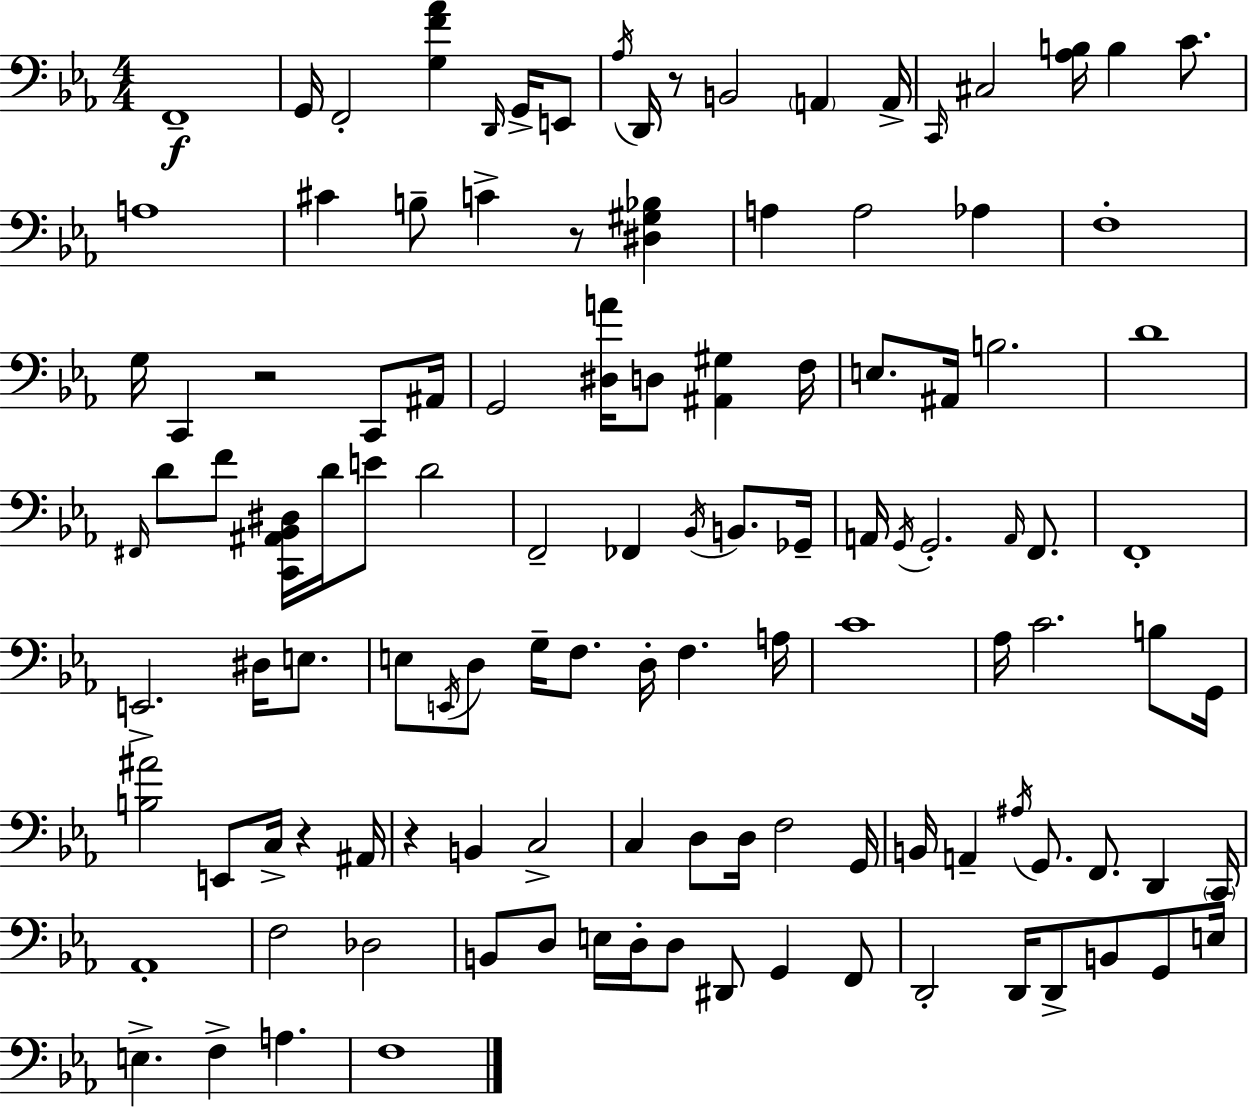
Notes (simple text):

F2/w G2/s F2/h [G3,F4,Ab4]/q {D2/s} G2/s E2/e {Ab3/s} D2/s R/e B2/h A2/q A2/s {C2/s} C#3/h [Ab3,B3]/s B3/q C4/e. A3/w C#4/q B3/e C4/q R/e [D#3,G#3,Bb3]/q A3/q A3/h Ab3/q F3/w G3/s C2/q R/h C2/e A#2/s G2/h [D#3,A4]/s D3/e [A#2,G#3]/q F3/s E3/e. A#2/s B3/h. D4/w {F#2/s} D4/e F4/e [C2,A#2,Bb2,D#3]/s D4/s E4/e D4/h F2/h Fb2/q {Bb2/s} B2/e. Gb2/s A2/s {G2/s} G2/h. {A2/s} F2/e. F2/w E2/h. D#3/s E3/e. E3/e {E2/s} D3/e G3/s F3/e. D3/s F3/q. A3/s C4/w Ab3/s C4/h. B3/e G2/s [B3,A#4]/h E2/e C3/s R/q A#2/s R/q B2/q C3/h C3/q D3/e D3/s F3/h G2/s B2/s A2/q {A#3/s} G2/e. F2/e. D2/q C2/s Ab2/w F3/h Db3/h B2/e D3/e E3/s D3/s D3/e D#2/e G2/q F2/e D2/h D2/s D2/e B2/e G2/e E3/s E3/q. F3/q A3/q. F3/w